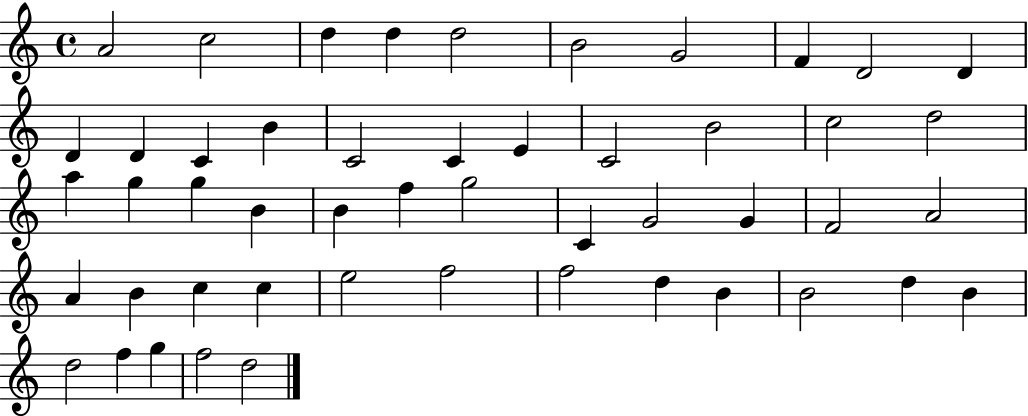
A4/h C5/h D5/q D5/q D5/h B4/h G4/h F4/q D4/h D4/q D4/q D4/q C4/q B4/q C4/h C4/q E4/q C4/h B4/h C5/h D5/h A5/q G5/q G5/q B4/q B4/q F5/q G5/h C4/q G4/h G4/q F4/h A4/h A4/q B4/q C5/q C5/q E5/h F5/h F5/h D5/q B4/q B4/h D5/q B4/q D5/h F5/q G5/q F5/h D5/h